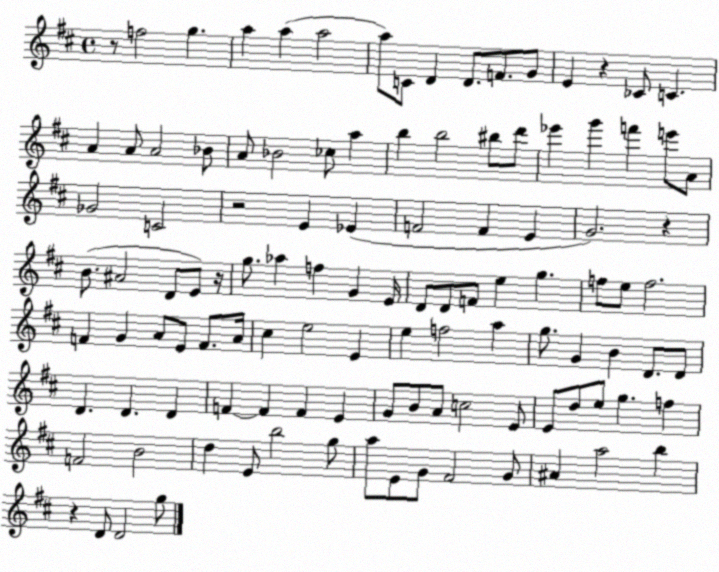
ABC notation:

X:1
T:
M:C
L:1/8
K:D
z =f4 g3 | a2 (a2 a4 | a) =C D2 D3/2 =F3/2 G | E2 z2 _C =C3 |
A2 A A4 _B | A _B4 _c a2 | b2 b4 ^b d' | _e'2 g'2 =f'2 =e' A |
_G4 =C4 | z4 E2 (_E2 | =F4 =F2 E2 | G6) z2 |
(B3/2 ^A4 D E) z/2 | g3/2 _a2 =f2 G2 E/2 | D D =F e2 g3 | =f e =f6 |
=F2 G2 A E =F3/2 A/2 | c2 e4 E2 | e2 =f4 a2 | g3/2 G2 B2 D3/2 D |
D3 D3 D2 | =F2- =F2 =F2 E2 | G B A =c4 E | E d e g3 =f2 |
=F4 B4 | d2 E b4 g | a E G F4 G | ^A2 =a4 b2 |
z2 D D4 g |]